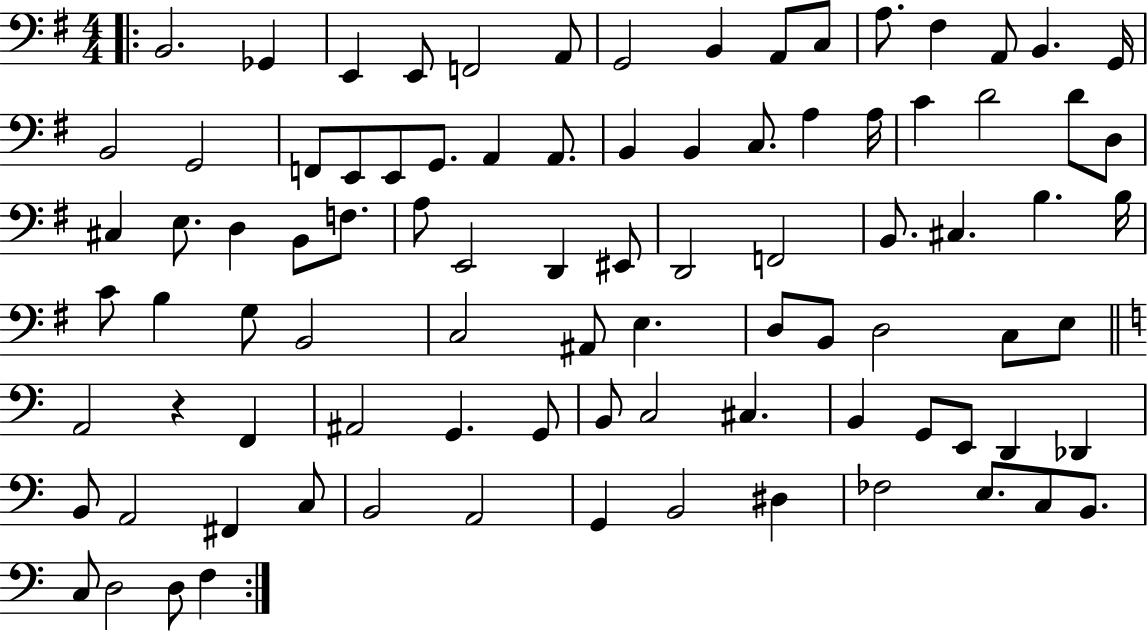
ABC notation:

X:1
T:
M:4/4
L:1/8
K:G clef=bass
|: B,,6 _G,,2 | E,,2 E,, =F,,4 A,, | G,,4 B,,2 A,, C, | A,3/2 F,2 A,, B,,3 G,,/2 |
B,,4 G,,4 | =F,, E,, E,, G,,3/2 A,,2 A,,3/2 | B,,2 B,,2 C,3/2 A,2 A,/2 | C2 D4 D D, |
^C,2 E,3/2 D,2 B,, =F,3/2 | A, E,,4 D,,2 ^E,, | D,,4 =F,,4 | B,,3/2 ^C,3 B,3 B,/2 |
C B,2 G, B,,4 | C,4 ^A,, E,3 | D, B,, D,4 C, E, ||
K:C clef=bass
A,,4 z2 F,,2 | ^A,,4 G,,3 G,, | B,, C,4 ^C,3 | B,,2 G,, E,, D,,2 _D,,2 |
B,, A,,4 ^F,,2 C, | B,,4 A,,4 | G,,2 B,,4 ^D,2 | _F,4 E,3/2 C, B,,3/2 |
C, D,4 D, F,2 :|